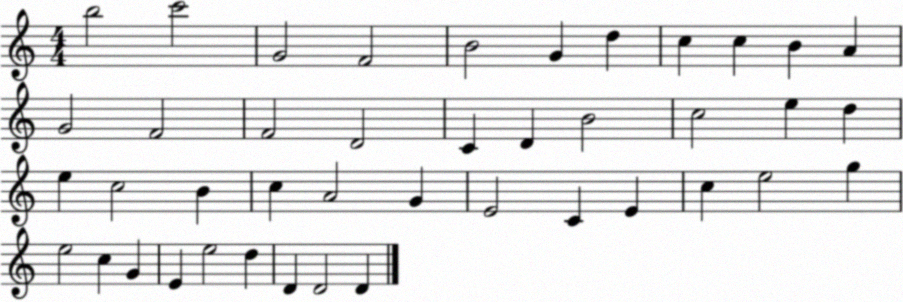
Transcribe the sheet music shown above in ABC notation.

X:1
T:
M:4/4
L:1/8
K:C
b4 c'4 | G4 F4 | B4 G2 d2 | c2 c2 B2 A2 |
G4 F4 | F4 D4 | C2 D2 B4 | c4 e2 d2 |
e2 c4 B2 | c2 A4 G2 | E4 C2 E2 | c2 e4 g2 |
e4 c2 G2 | E2 e4 d2 | D2 D4 D2 |]